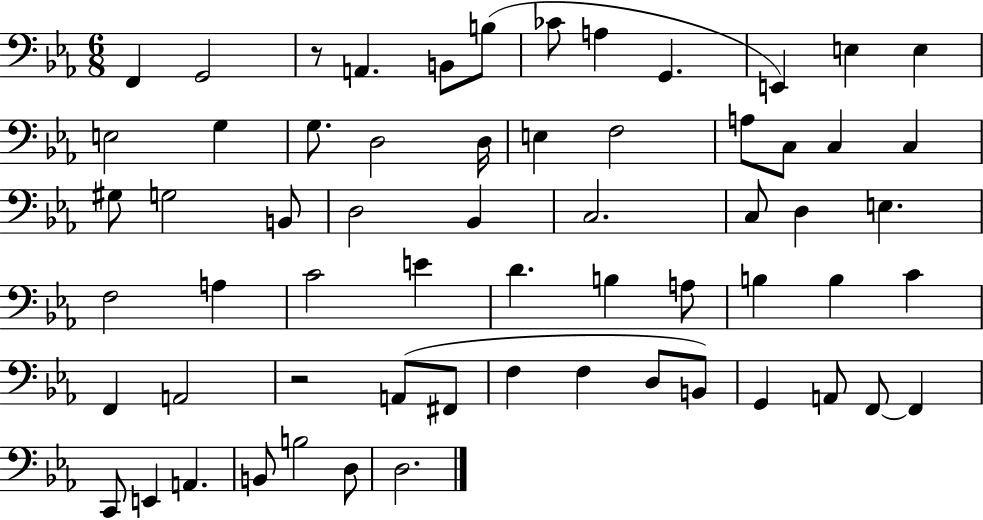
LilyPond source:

{
  \clef bass
  \numericTimeSignature
  \time 6/8
  \key ees \major
  f,4 g,2 | r8 a,4. b,8 b8( | ces'8 a4 g,4. | e,4) e4 e4 | \break e2 g4 | g8. d2 d16 | e4 f2 | a8 c8 c4 c4 | \break gis8 g2 b,8 | d2 bes,4 | c2. | c8 d4 e4. | \break f2 a4 | c'2 e'4 | d'4. b4 a8 | b4 b4 c'4 | \break f,4 a,2 | r2 a,8( fis,8 | f4 f4 d8 b,8) | g,4 a,8 f,8~ f,4 | \break c,8 e,4 a,4. | b,8 b2 d8 | d2. | \bar "|."
}